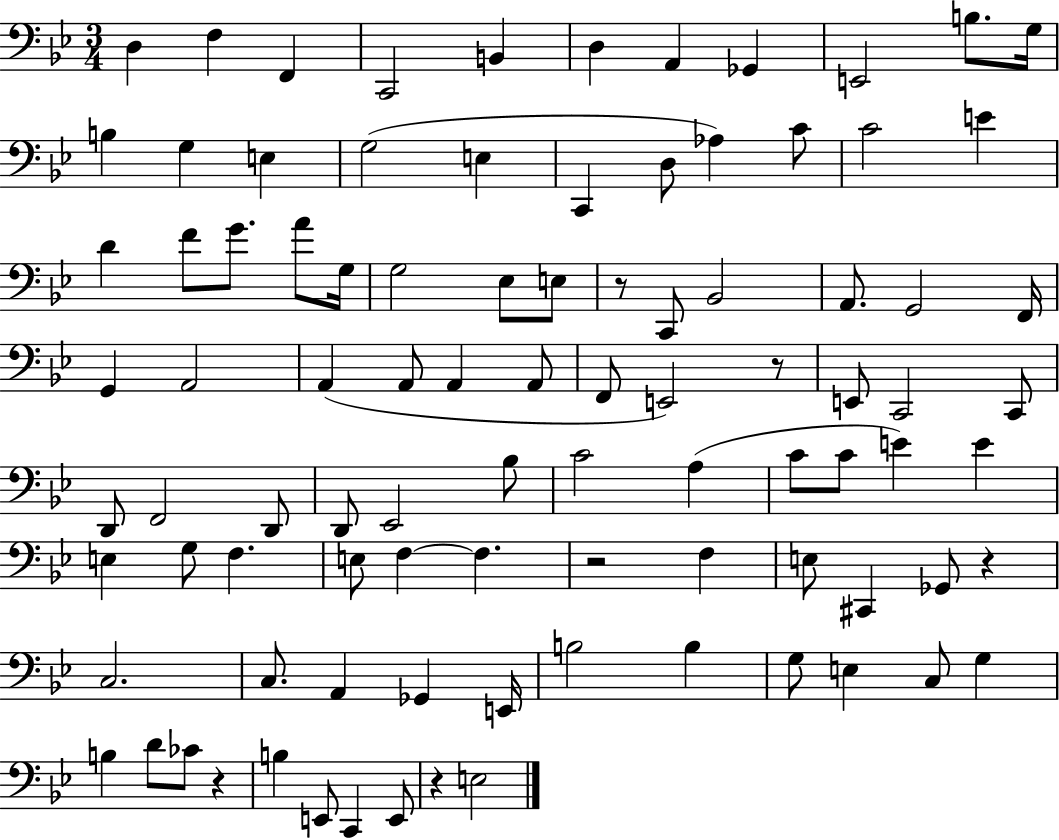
D3/q F3/q F2/q C2/h B2/q D3/q A2/q Gb2/q E2/h B3/e. G3/s B3/q G3/q E3/q G3/h E3/q C2/q D3/e Ab3/q C4/e C4/h E4/q D4/q F4/e G4/e. A4/e G3/s G3/h Eb3/e E3/e R/e C2/e Bb2/h A2/e. G2/h F2/s G2/q A2/h A2/q A2/e A2/q A2/e F2/e E2/h R/e E2/e C2/h C2/e D2/e F2/h D2/e D2/e Eb2/h Bb3/e C4/h A3/q C4/e C4/e E4/q E4/q E3/q G3/e F3/q. E3/e F3/q F3/q. R/h F3/q E3/e C#2/q Gb2/e R/q C3/h. C3/e. A2/q Gb2/q E2/s B3/h B3/q G3/e E3/q C3/e G3/q B3/q D4/e Cb4/e R/q B3/q E2/e C2/q E2/e R/q E3/h